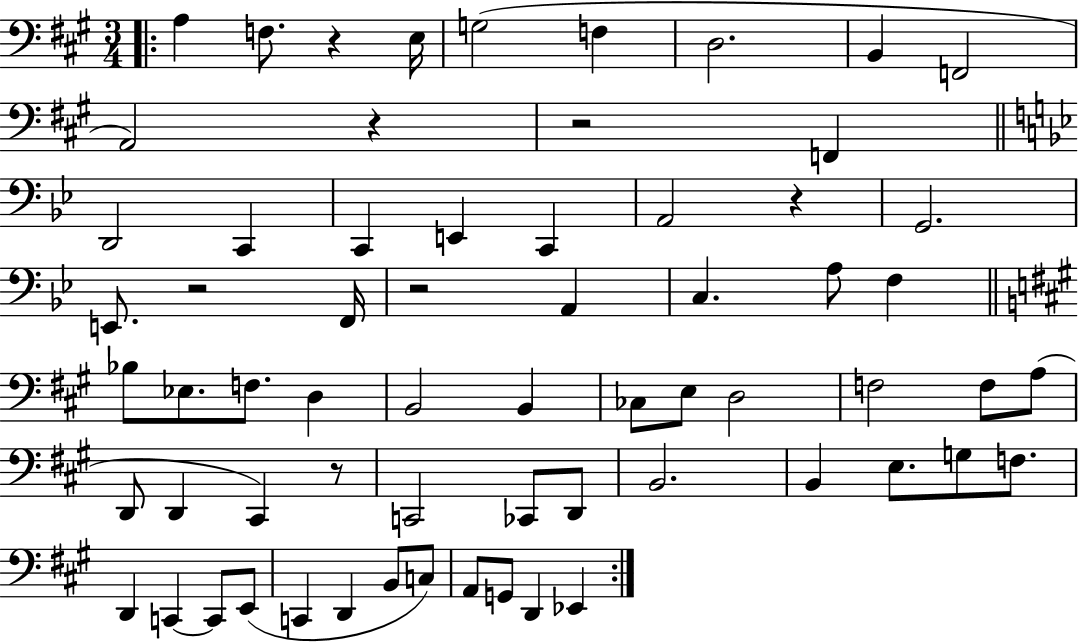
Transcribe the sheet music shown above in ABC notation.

X:1
T:
M:3/4
L:1/8
K:A clef=bass
|: A,2 =F,3/2 z2 E,/2 | (=G,4 =F,2 | D,6 | B,,2 =F,,4 |
A,,4) z2 | z4 =F,,2 ||
K:Bb clef=bass
D,,4 C,,2 | C,,2 =E,,2 C,,2 | A,,4 z2 | G,,6 |
=E,,3/2 z4 F,,/2 | z4 A,,2 | C,3 A, F,2 ||
K:A clef=bass
_B, _E,3/2 =F,3/2 D,2 | B,,4 B,,2 | _C, E, D,4 | =F,4 =F, (A, |
D,, D,,2 C,,2) z | =C,,4 _C,, D,, | B,,6 | B,,2 E,3/2 =G, =F,3/2 |
D,,2 =C,,2- =C,, (E,, | =C,,2 D,,2 B,, =C,) | A,, =G,, D,,2 _E,,2 :|